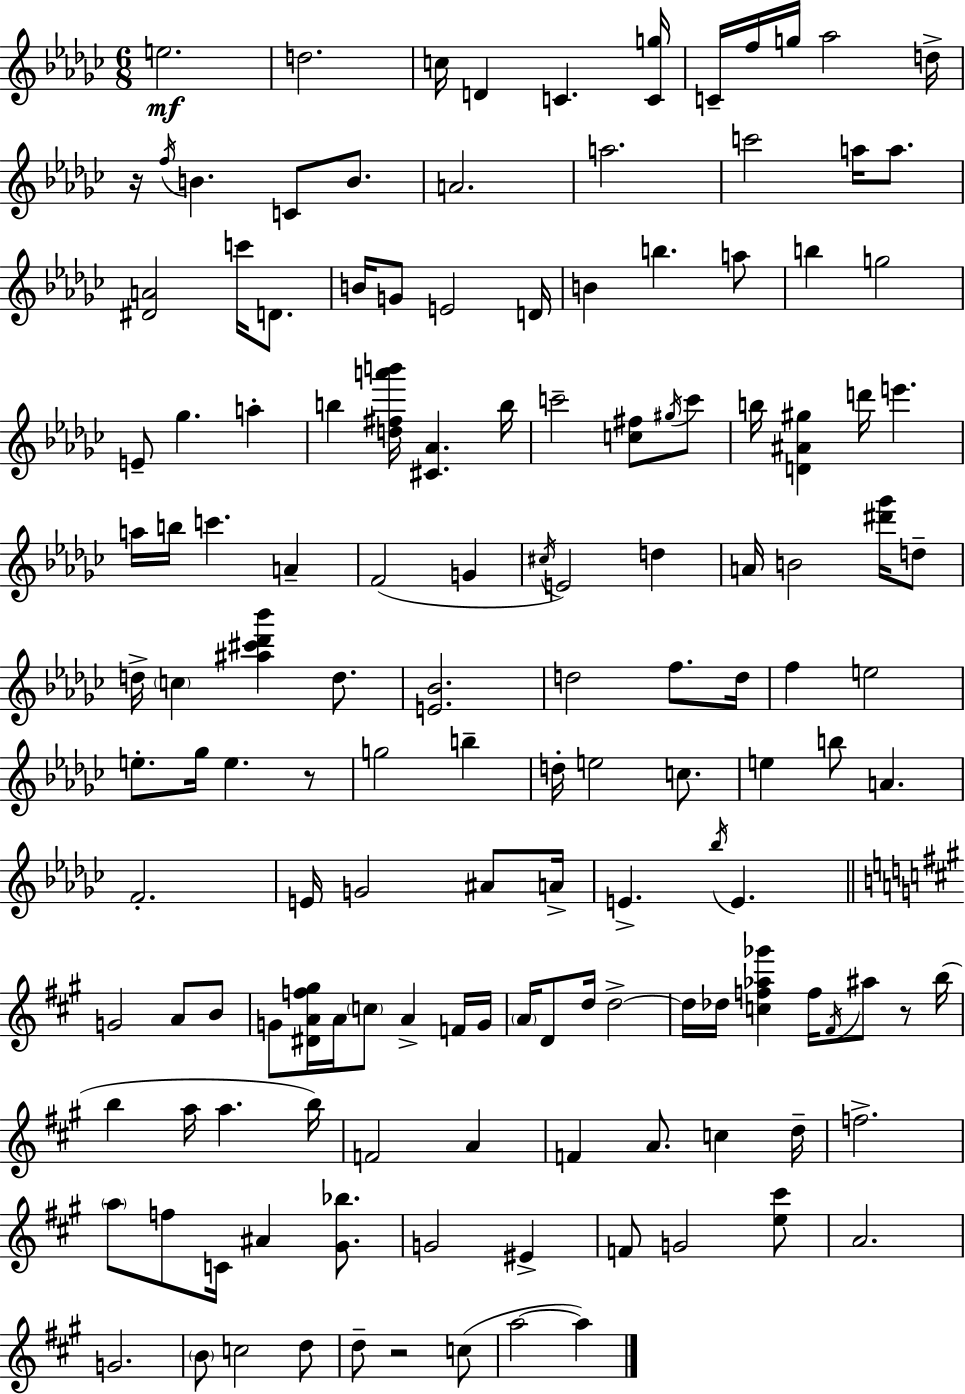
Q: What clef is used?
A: treble